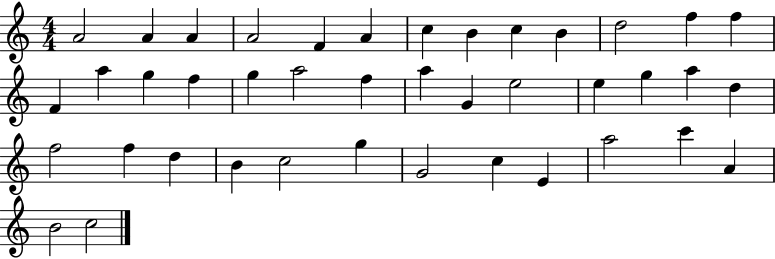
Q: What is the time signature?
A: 4/4